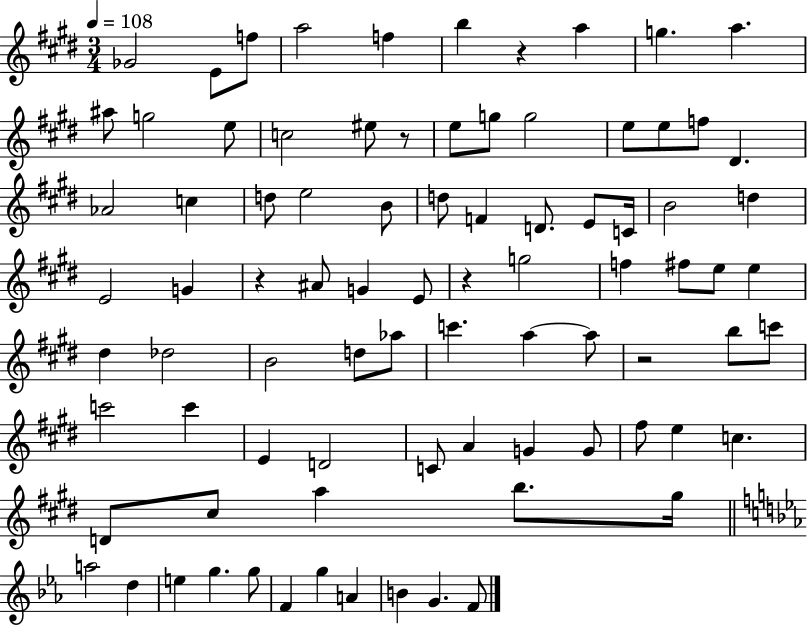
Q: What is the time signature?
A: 3/4